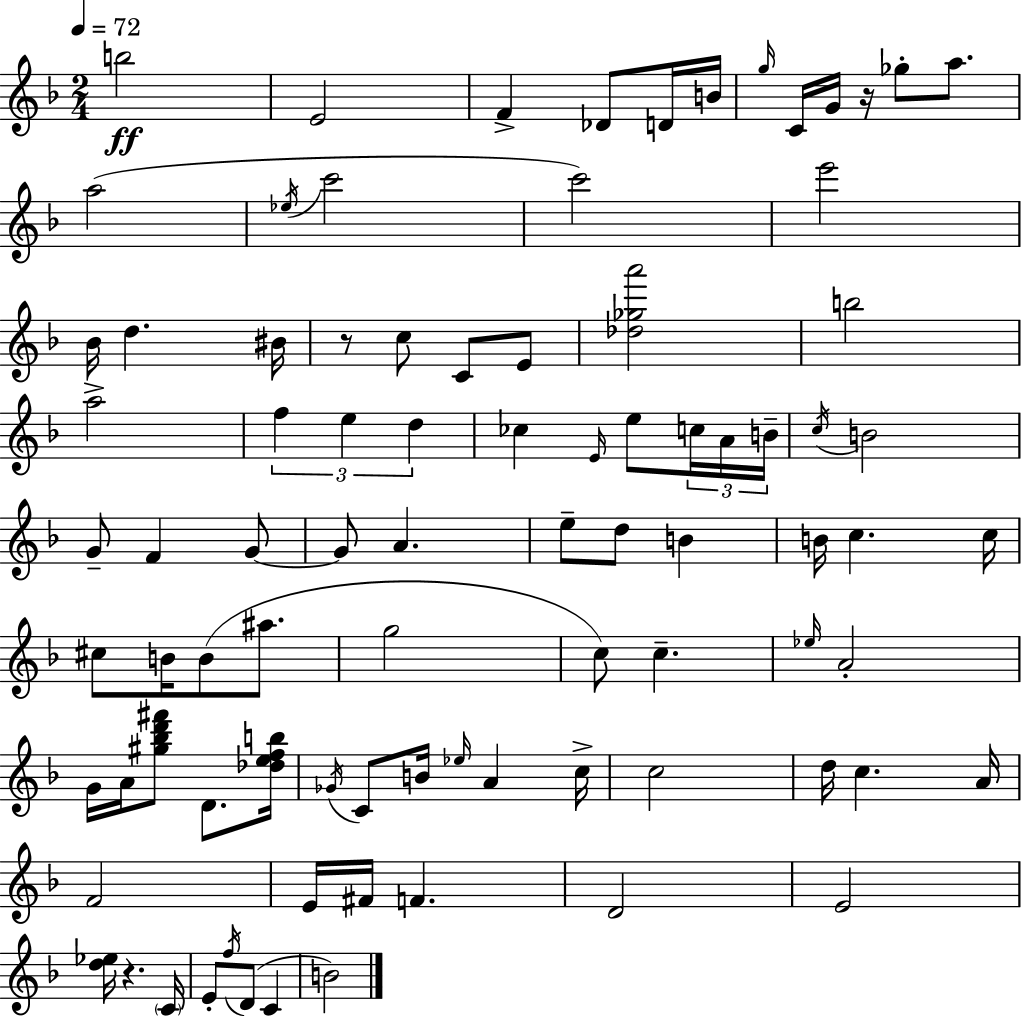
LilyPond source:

{
  \clef treble
  \numericTimeSignature
  \time 2/4
  \key f \major
  \tempo 4 = 72
  b''2\ff | e'2 | f'4-> des'8 d'16 b'16 | \grace { g''16 } c'16 g'16 r16 ges''8-. a''8. | \break a''2( | \acciaccatura { ees''16 } c'''2 | c'''2) | e'''2 | \break bes'16 d''4. bis'16 | r8 c''8 c'8 e'8 | <des'' ges'' a'''>2 | b''2 | \break a''2-> | \tuplet 3/2 { f''4 e''4 d''4 } | ces''4 \grace { e'16 } e''8 \tuplet 3/2 { c''16 a'16 b'16-- } | \acciaccatura { c''16 } b'2 | \break g'8-- f'4 g'8~ | g'8 a'4. | e''8-- d''8 b'4 | b'16 c''4. c''16 | \break cis''8 b'16 b'8( ais''8. | g''2 | c''8) c''4.-- | \grace { ees''16 } a'2-. | \break g'16 a'16 <gis'' bes'' d''' fis'''>8 d'8. <des'' e'' f'' b''>16 | \acciaccatura { ges'16 } c'8 b'16 \grace { ees''16 } a'4 c''16-> | c''2 | d''16 c''4. a'16 | \break f'2 | e'16 fis'16 f'4. | d'2 | e'2 | \break <d'' ees''>16 r4. \parenthesize c'16 | e'8-. \acciaccatura { f''16 }( d'8 c'4 | b'2) | \bar "|."
}